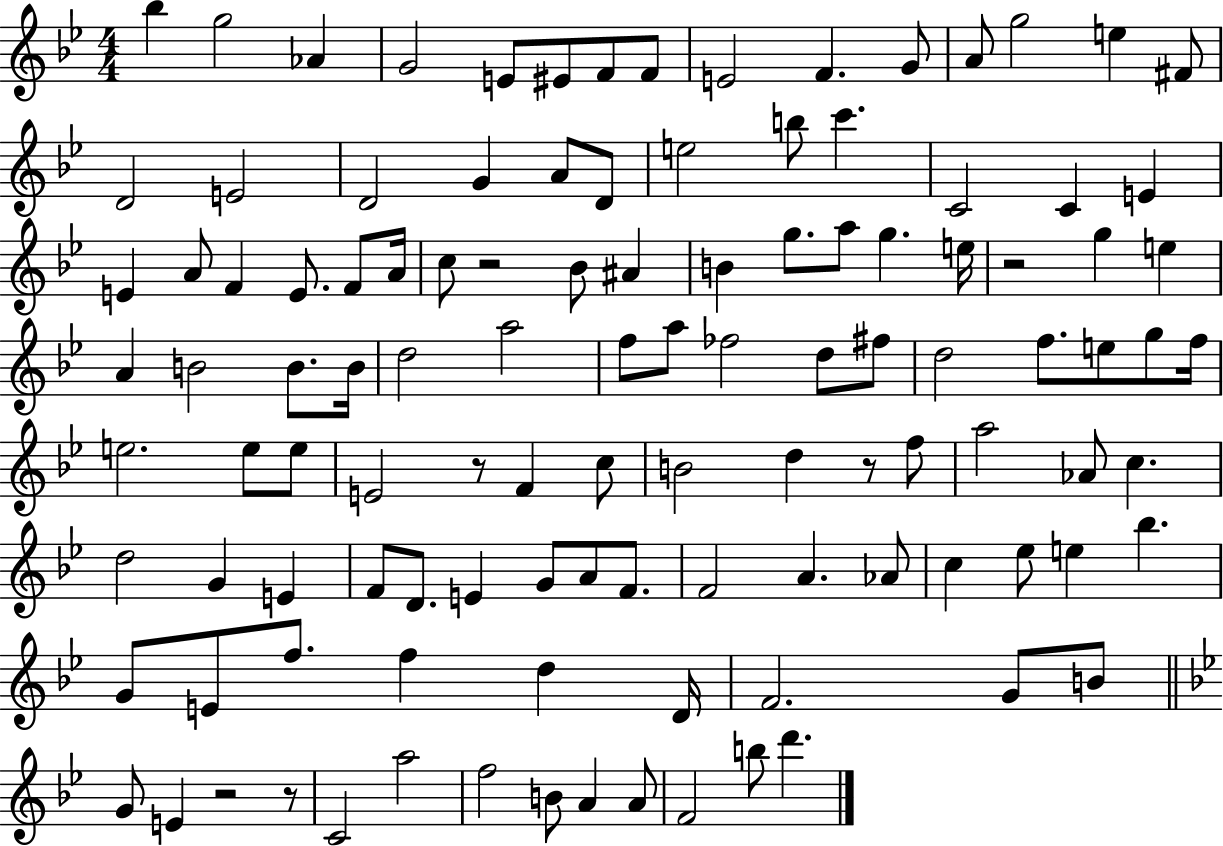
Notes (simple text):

Bb5/q G5/h Ab4/q G4/h E4/e E#4/e F4/e F4/e E4/h F4/q. G4/e A4/e G5/h E5/q F#4/e D4/h E4/h D4/h G4/q A4/e D4/e E5/h B5/e C6/q. C4/h C4/q E4/q E4/q A4/e F4/q E4/e. F4/e A4/s C5/e R/h Bb4/e A#4/q B4/q G5/e. A5/e G5/q. E5/s R/h G5/q E5/q A4/q B4/h B4/e. B4/s D5/h A5/h F5/e A5/e Fb5/h D5/e F#5/e D5/h F5/e. E5/e G5/e F5/s E5/h. E5/e E5/e E4/h R/e F4/q C5/e B4/h D5/q R/e F5/e A5/h Ab4/e C5/q. D5/h G4/q E4/q F4/e D4/e. E4/q G4/e A4/e F4/e. F4/h A4/q. Ab4/e C5/q Eb5/e E5/q Bb5/q. G4/e E4/e F5/e. F5/q D5/q D4/s F4/h. G4/e B4/e G4/e E4/q R/h R/e C4/h A5/h F5/h B4/e A4/q A4/e F4/h B5/e D6/q.